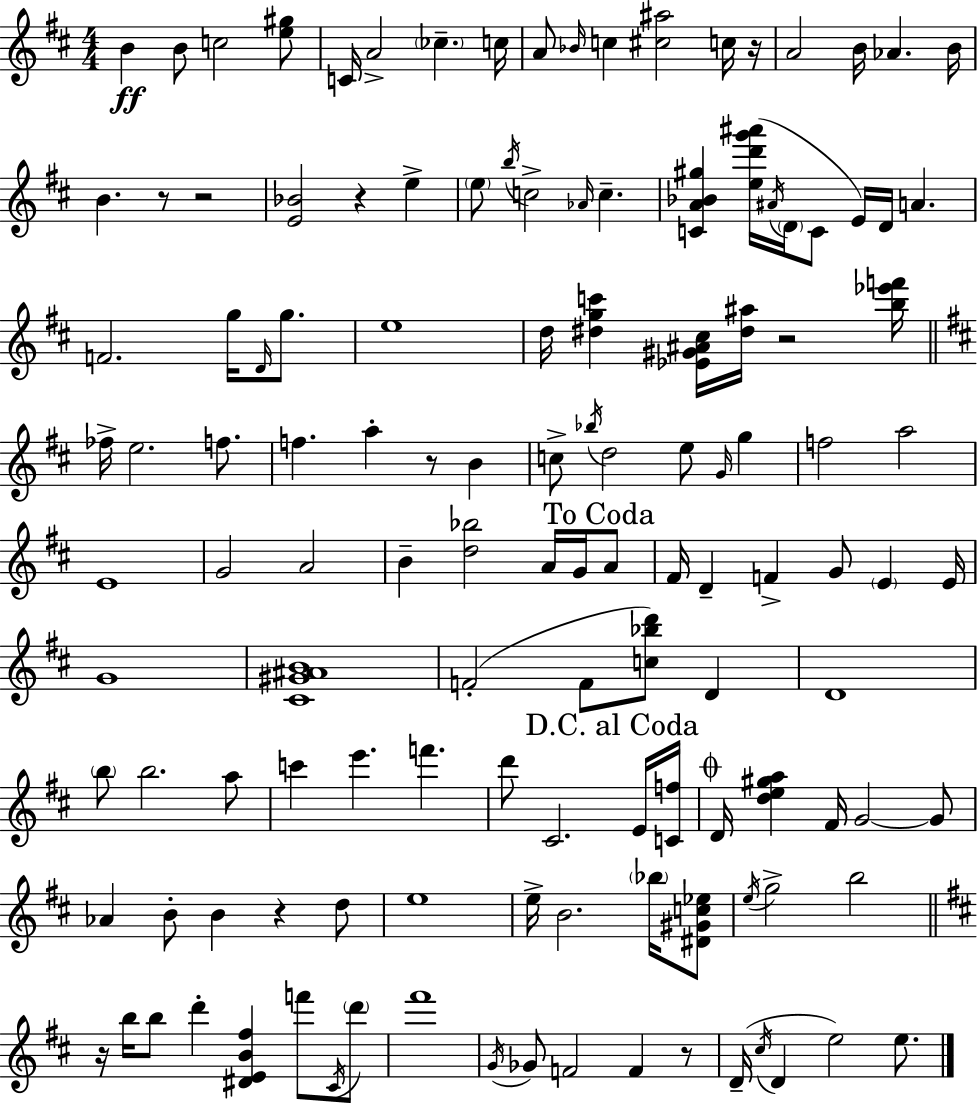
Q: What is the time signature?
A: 4/4